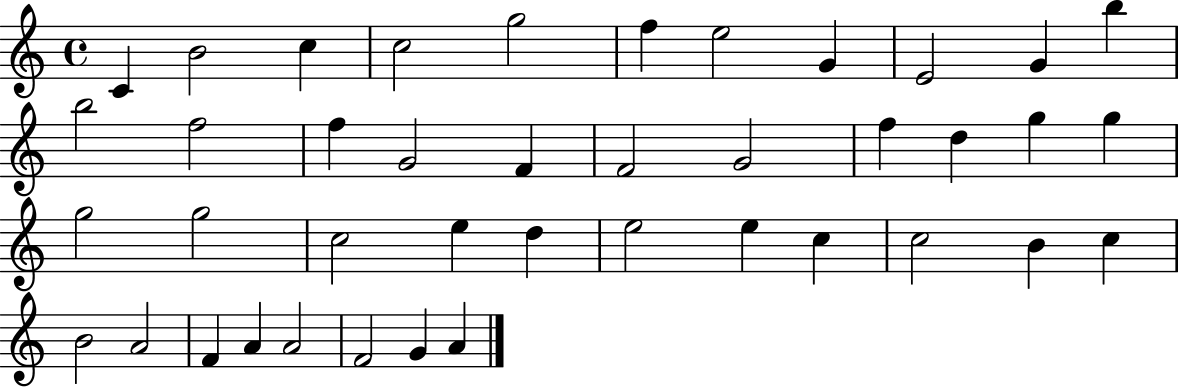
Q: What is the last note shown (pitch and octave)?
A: A4